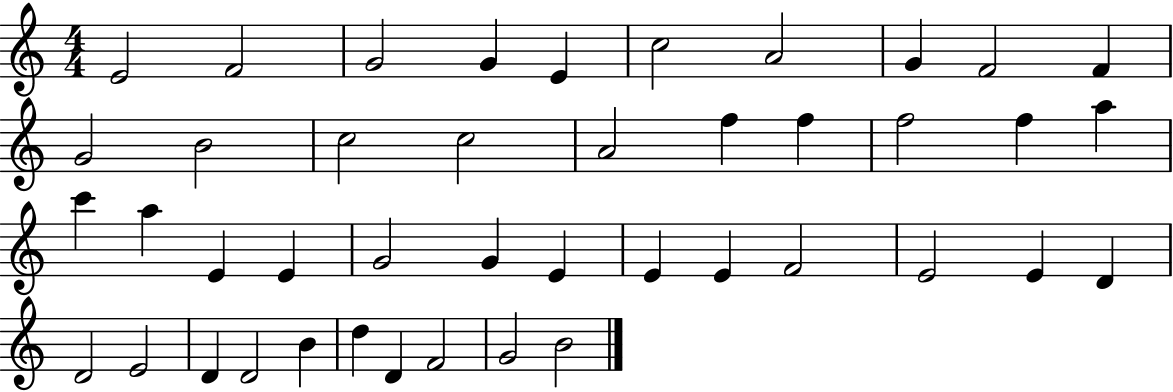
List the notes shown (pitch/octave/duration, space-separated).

E4/h F4/h G4/h G4/q E4/q C5/h A4/h G4/q F4/h F4/q G4/h B4/h C5/h C5/h A4/h F5/q F5/q F5/h F5/q A5/q C6/q A5/q E4/q E4/q G4/h G4/q E4/q E4/q E4/q F4/h E4/h E4/q D4/q D4/h E4/h D4/q D4/h B4/q D5/q D4/q F4/h G4/h B4/h